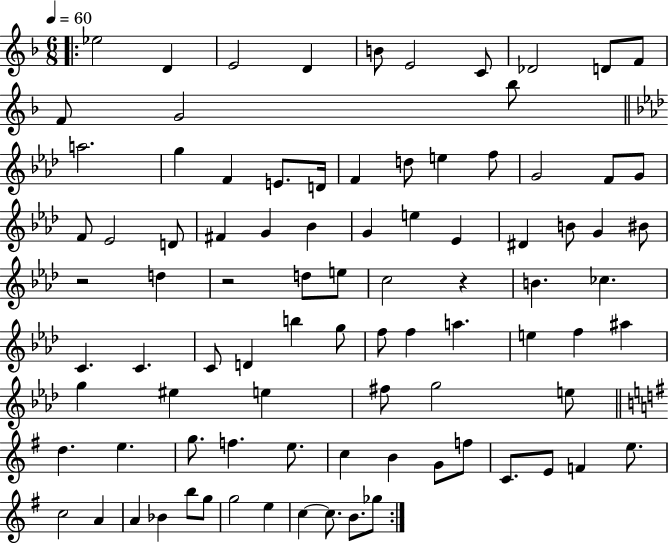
{
  \clef treble
  \numericTimeSignature
  \time 6/8
  \key f \major
  \tempo 4 = 60
  \repeat volta 2 { \bar ".|:" ees''2 d'4 | e'2 d'4 | b'8 e'2 c'8 | des'2 d'8 f'8 | \break f'8 g'2 bes''8 | \bar "||" \break \key f \minor a''2. | g''4 f'4 e'8. d'16 | f'4 d''8 e''4 f''8 | g'2 f'8 g'8 | \break f'8 ees'2 d'8 | fis'4 g'4 bes'4 | g'4 e''4 ees'4 | dis'4 b'8 g'4 bis'8 | \break r2 d''4 | r2 d''8 e''8 | c''2 r4 | b'4. ces''4. | \break c'4. c'4. | c'8 d'4 b''4 g''8 | f''8 f''4 a''4. | e''4 f''4 ais''4 | \break g''4 eis''4 e''4 | fis''8 g''2 e''8 | \bar "||" \break \key e \minor d''4. e''4. | g''8. f''4. e''8. | c''4 b'4 g'8 f''8 | c'8. e'8 f'4 e''8. | \break c''2 a'4 | a'4 bes'4 b''8 g''8 | g''2 e''4 | c''4~ c''8. b'8. ges''8 | \break }
}